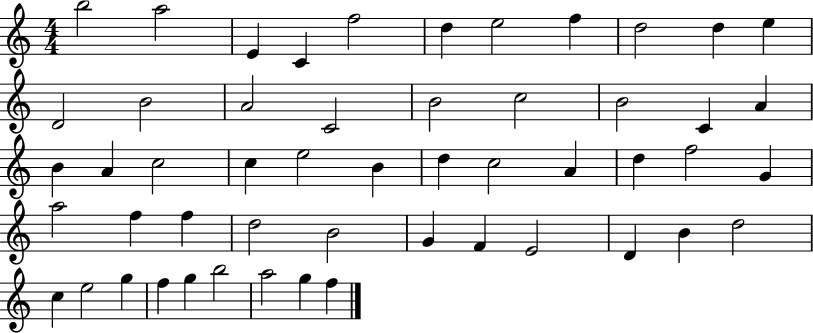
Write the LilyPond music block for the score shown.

{
  \clef treble
  \numericTimeSignature
  \time 4/4
  \key c \major
  b''2 a''2 | e'4 c'4 f''2 | d''4 e''2 f''4 | d''2 d''4 e''4 | \break d'2 b'2 | a'2 c'2 | b'2 c''2 | b'2 c'4 a'4 | \break b'4 a'4 c''2 | c''4 e''2 b'4 | d''4 c''2 a'4 | d''4 f''2 g'4 | \break a''2 f''4 f''4 | d''2 b'2 | g'4 f'4 e'2 | d'4 b'4 d''2 | \break c''4 e''2 g''4 | f''4 g''4 b''2 | a''2 g''4 f''4 | \bar "|."
}